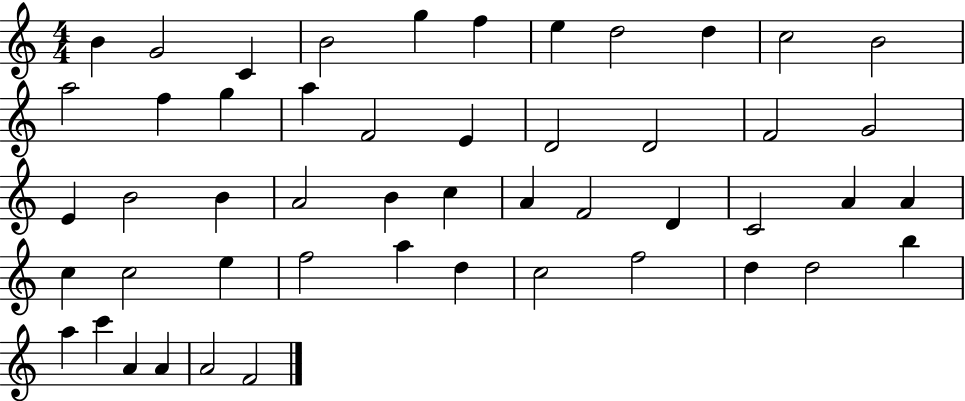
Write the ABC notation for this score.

X:1
T:
M:4/4
L:1/8
K:C
B2 G4 C2 | B4 g2 f2 | e2 d4 d2 | c4 B4 |
a4 f2 g2 | a2 F4 E2 | D4 D4 | F4 G4 |
E2 B4 B2 | A4 B2 c2 | A2 F4 D2 | C4 A2 A2 |
c2 c4 e2 | f4 a2 d2 | c4 f4 | d2 d4 b2 |
a2 c'2 A2 A2 | A4 F4 |]